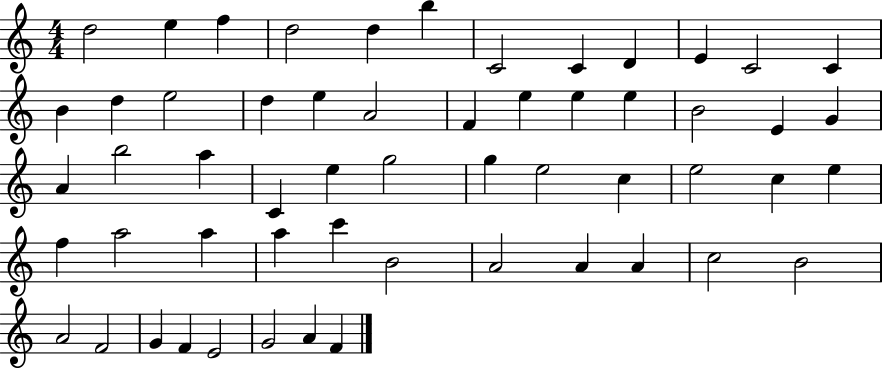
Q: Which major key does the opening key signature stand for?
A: C major